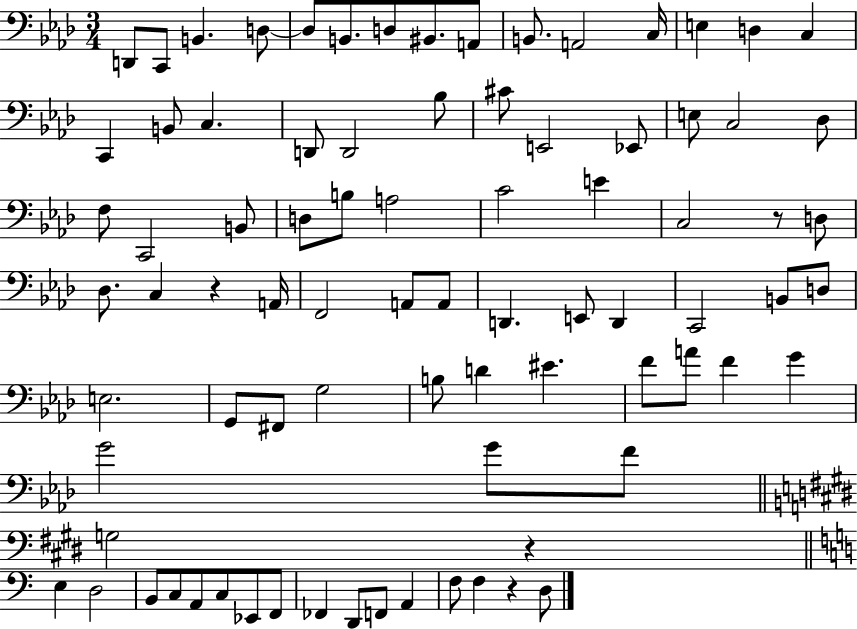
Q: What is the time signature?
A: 3/4